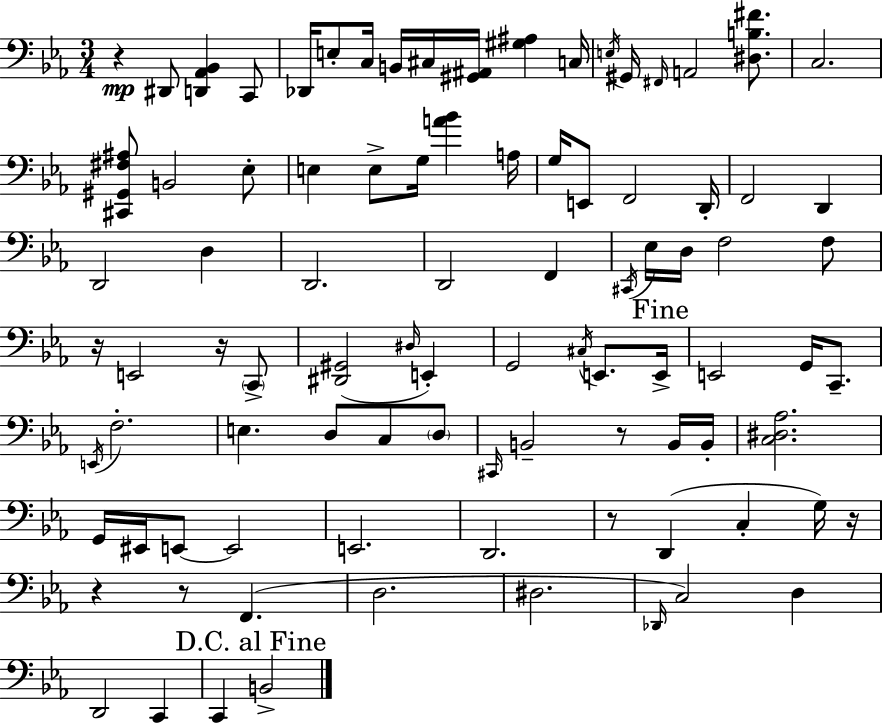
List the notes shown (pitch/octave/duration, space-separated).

R/q D#2/e [D2,Ab2,Bb2]/q C2/e Db2/s E3/e C3/s B2/s C#3/s [G#2,A#2]/s [G#3,A#3]/q C3/s {E3/s} G#2/s {F#2/s} A2/h [D#3,B3,F#4]/e. C3/h. [C#2,G#2,F#3,A#3]/e B2/h Eb3/e E3/q E3/e G3/s [A4,Bb4]/q A3/s G3/s E2/e F2/h D2/s F2/h D2/q D2/h D3/q D2/h. D2/h F2/q {C#2/s} Eb3/s D3/s F3/h F3/e R/s E2/h R/s C2/e [D#2,G#2]/h {D#3/s} E2/q G2/h {C#3/s} E2/e. E2/s E2/h G2/s C2/e. {E2/s} F3/h. E3/q. D3/e C3/e D3/e {C#2/s} B2/h R/e B2/s B2/s [C3,D#3,Ab3]/h. G2/s E#2/s E2/e E2/h E2/h. D2/h. R/e D2/q C3/q G3/s R/s R/q R/e F2/q. D3/h. D#3/h. {Db2/s} C3/h D3/q D2/h C2/q C2/q B2/h